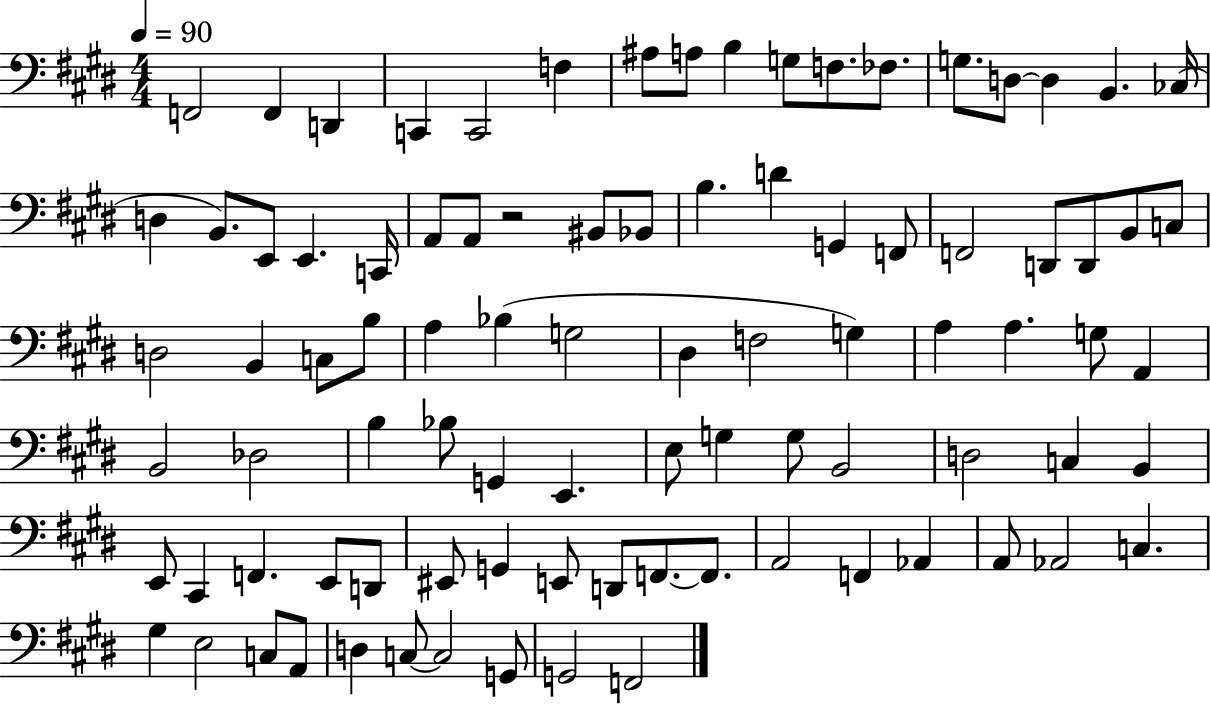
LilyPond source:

{
  \clef bass
  \numericTimeSignature
  \time 4/4
  \key e \major
  \tempo 4 = 90
  f,2 f,4 d,4 | c,4 c,2 f4 | ais8 a8 b4 g8 f8. fes8. | g8. d8~ d4 b,4. ces16( | \break d4 b,8.) e,8 e,4. c,16 | a,8 a,8 r2 bis,8 bes,8 | b4. d'4 g,4 f,8 | f,2 d,8 d,8 b,8 c8 | \break d2 b,4 c8 b8 | a4 bes4( g2 | dis4 f2 g4) | a4 a4. g8 a,4 | \break b,2 des2 | b4 bes8 g,4 e,4. | e8 g4 g8 b,2 | d2 c4 b,4 | \break e,8 cis,4 f,4. e,8 d,8 | eis,8 g,4 e,8 d,8 f,8.~ f,8. | a,2 f,4 aes,4 | a,8 aes,2 c4. | \break gis4 e2 c8 a,8 | d4 c8~ c2 g,8 | g,2 f,2 | \bar "|."
}